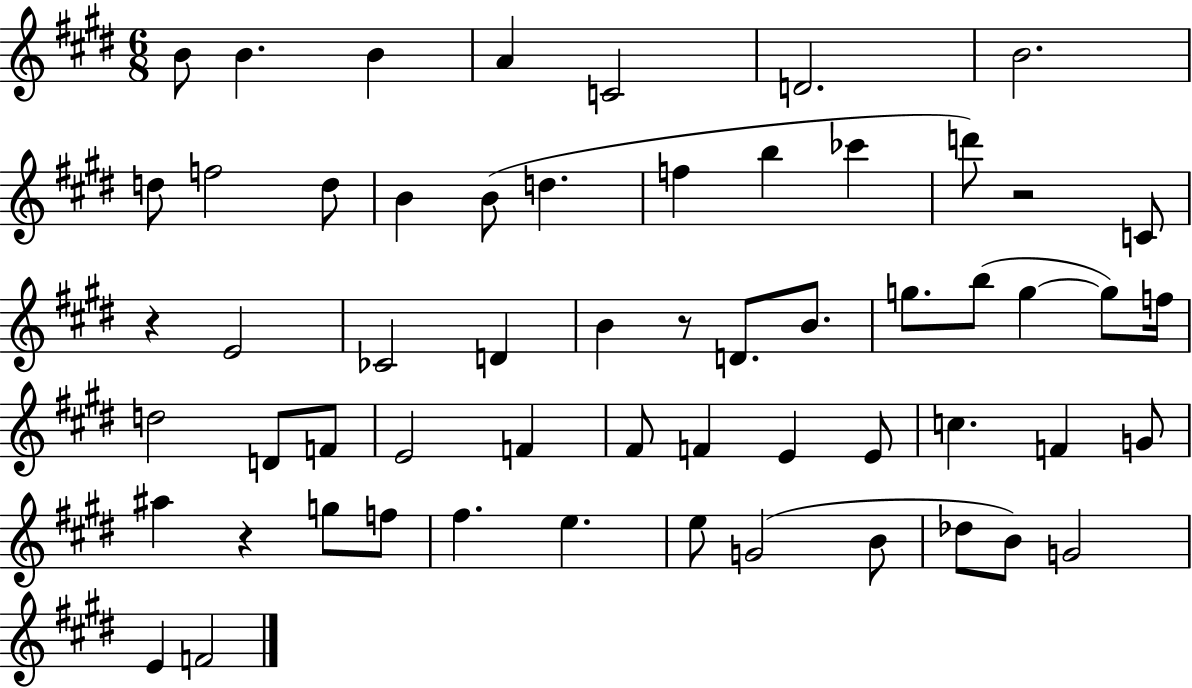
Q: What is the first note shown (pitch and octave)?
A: B4